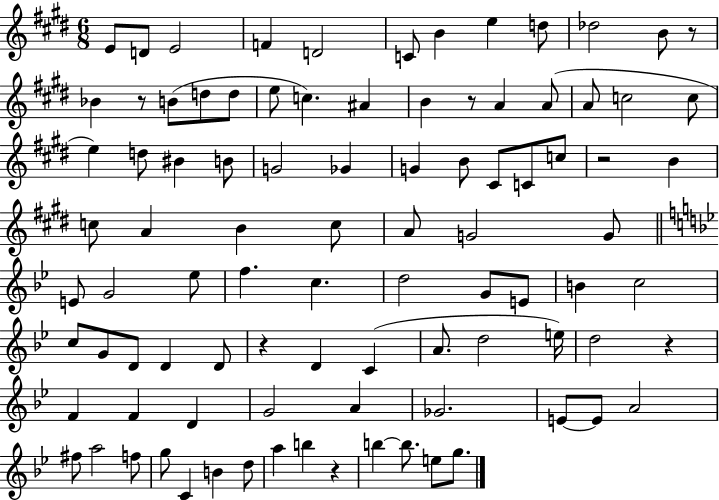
E4/e D4/e E4/h F4/q D4/h C4/e B4/q E5/q D5/e Db5/h B4/e R/e Bb4/q R/e B4/e D5/e D5/e E5/e C5/q. A#4/q B4/q R/e A4/q A4/e A4/e C5/h C5/e E5/q D5/e B#4/q B4/e G4/h Gb4/q G4/q B4/e C#4/e C4/e C5/e R/h B4/q C5/e A4/q B4/q C5/e A4/e G4/h G4/e E4/e G4/h Eb5/e F5/q. C5/q. D5/h G4/e E4/e B4/q C5/h C5/e G4/e D4/e D4/q D4/e R/q D4/q C4/q A4/e. D5/h E5/s D5/h R/q F4/q F4/q D4/q G4/h A4/q Gb4/h. E4/e E4/e A4/h F#5/e A5/h F5/e G5/e C4/q B4/q D5/e A5/q B5/q R/q B5/q B5/e. E5/e G5/e.